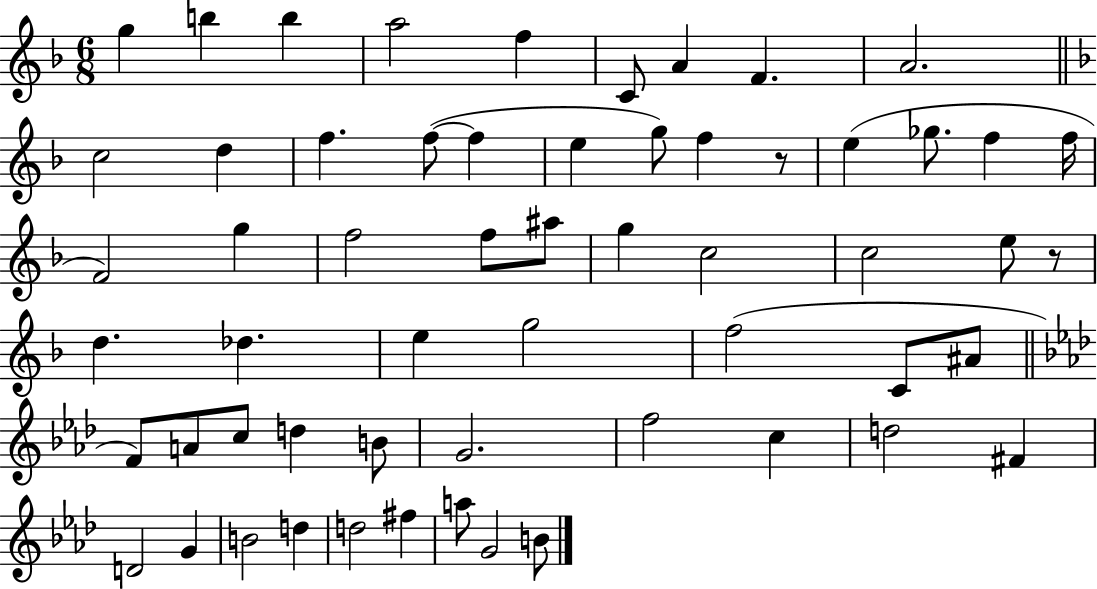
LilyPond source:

{
  \clef treble
  \numericTimeSignature
  \time 6/8
  \key f \major
  g''4 b''4 b''4 | a''2 f''4 | c'8 a'4 f'4. | a'2. | \break \bar "||" \break \key d \minor c''2 d''4 | f''4. f''8~( f''4 | e''4 g''8) f''4 r8 | e''4( ges''8. f''4 f''16 | \break f'2) g''4 | f''2 f''8 ais''8 | g''4 c''2 | c''2 e''8 r8 | \break d''4. des''4. | e''4 g''2 | f''2( c'8 ais'8 | \bar "||" \break \key f \minor f'8) a'8 c''8 d''4 b'8 | g'2. | f''2 c''4 | d''2 fis'4 | \break d'2 g'4 | b'2 d''4 | d''2 fis''4 | a''8 g'2 b'8 | \break \bar "|."
}